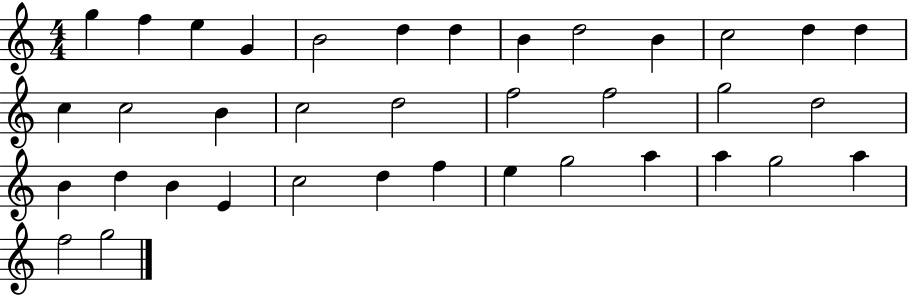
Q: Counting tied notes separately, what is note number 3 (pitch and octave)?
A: E5